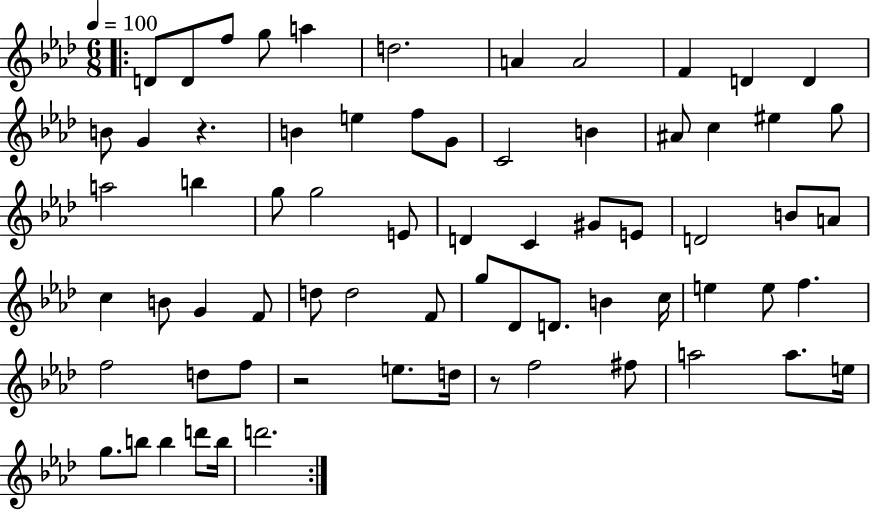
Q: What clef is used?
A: treble